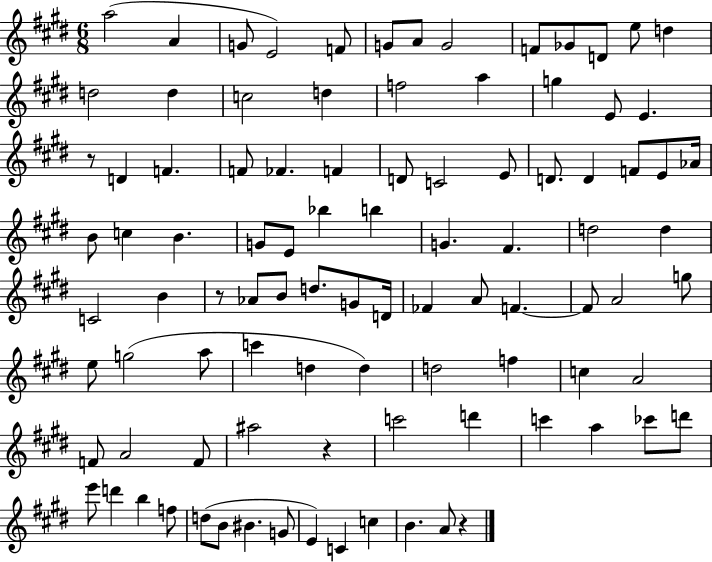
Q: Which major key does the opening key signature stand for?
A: E major